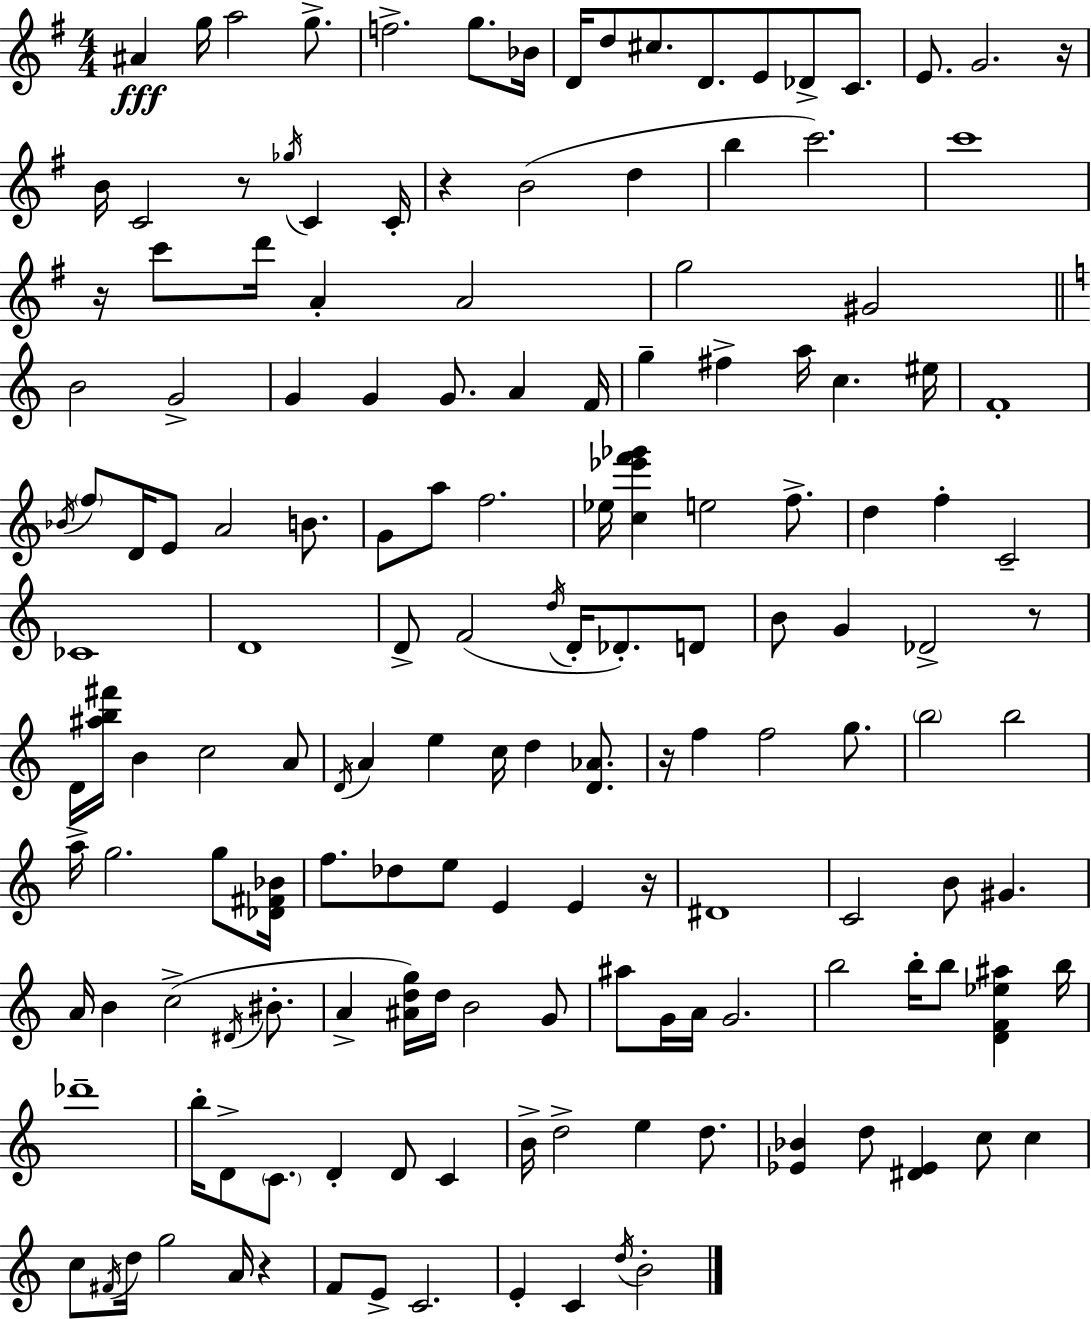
{
  \clef treble
  \numericTimeSignature
  \time 4/4
  \key e \minor
  ais'4\fff g''16 a''2 g''8.-> | f''2.-> g''8. bes'16 | d'16 d''8 cis''8. d'8. e'8 des'8-> c'8. | e'8. g'2. r16 | \break b'16 c'2 r8 \acciaccatura { ges''16 } c'4 c'16-. | r4 b'2( d''4 | b''4 c'''2.) | c'''1 | \break r16 c'''8 d'''16 a'4-. a'2 | g''2 gis'2 | \bar "||" \break \key c \major b'2 g'2-> | g'4 g'4 g'8. a'4 f'16 | g''4-- fis''4-> a''16 c''4. eis''16 | f'1-. | \break \acciaccatura { bes'16 } \parenthesize f''8 d'16 e'8 a'2 b'8. | g'8 a''8 f''2. | ees''16 <c'' ees''' f''' ges'''>4 e''2 f''8.-> | d''4 f''4-. c'2-- | \break ces'1 | d'1 | d'8-> f'2( \acciaccatura { d''16 } d'16-. des'8.-.) d'8 | b'8 g'4 des'2-> r8 | \break d'16 <ais'' b'' fis'''>16 b'4 c''2 a'8 | \acciaccatura { d'16 } a'4 e''4 c''16 d''4 <d' aes'>8. | r16 f''4 f''2 g''8. | \parenthesize b''2 b''2 | \break a''16-> g''2. g''8 <des' fis' bes'>16 | f''8. des''8 e''8 e'4 e'4 r16 | dis'1 | c'2 b'8 gis'4. | \break a'16 b'4 c''2->( \acciaccatura { dis'16 } bis'8.-. | a'4-> <ais' d'' g''>16) d''16 b'2 g'8 | ais''8 g'16 a'16 g'2. | b''2 b''16-. b''8 <d' f' ees'' ais''>4 b''16 | \break des'''1-- | b''16-. d'8-> \parenthesize c'8. d'4-. d'8 c'4 | b'16-> d''2-> e''4 d''8. | <ees' bes'>4 d''8 <dis' ees'>4 c''8 c''4 | \break c''8 \acciaccatura { fis'16 } d''16 g''2 a'16 r4 | f'8 e'8-> c'2. | e'4-. c'4 \acciaccatura { d''16 } b'2-. | \bar "|."
}